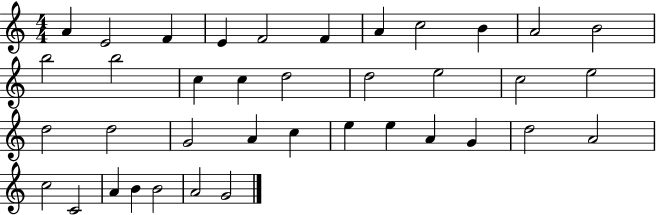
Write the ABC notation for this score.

X:1
T:
M:4/4
L:1/8
K:C
A2 E4 F2 | E2 F4 F2 | A2 c4 B2 | A4 B4 |
b4 b4 | c2 c2 d4 | d4 e4 | c4 e4 |
d4 d4 | G4 A2 c2 | e2 e2 A2 G2 | d4 A4 |
c4 C4 | A2 B2 B4 | A4 G4 |]